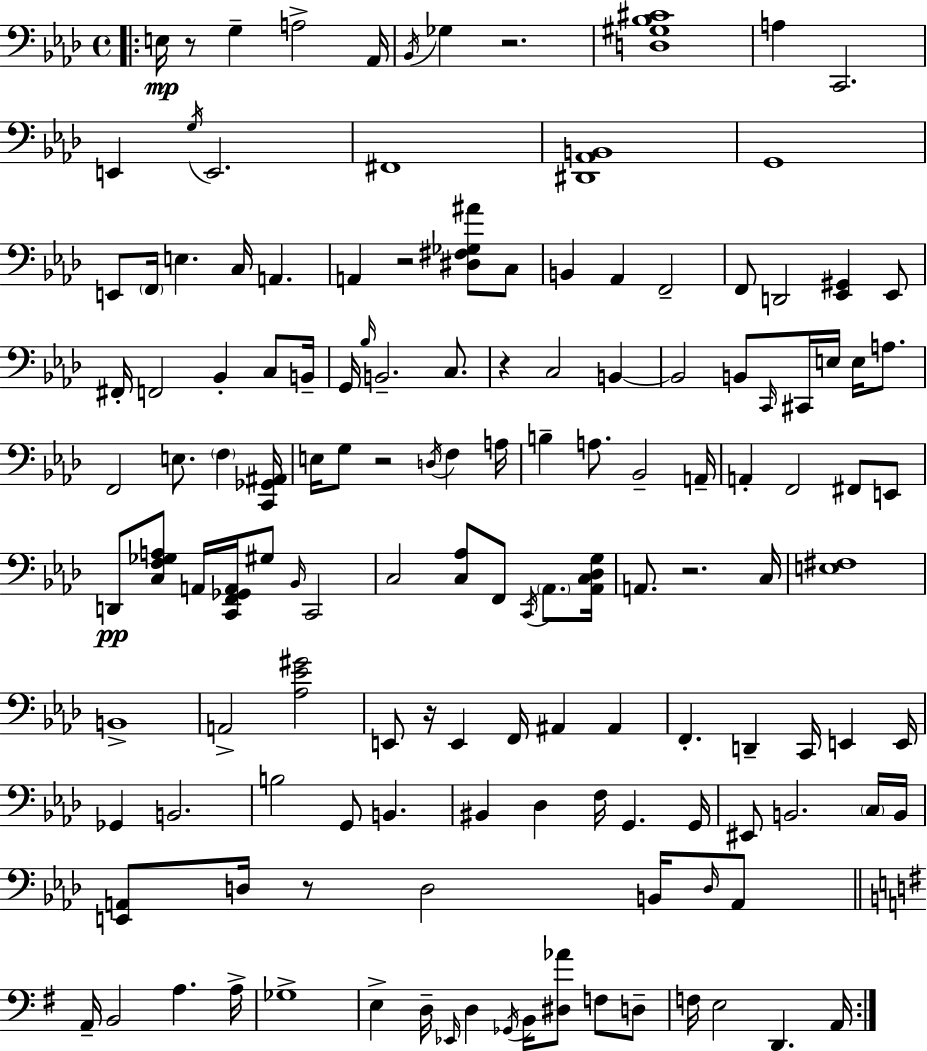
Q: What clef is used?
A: bass